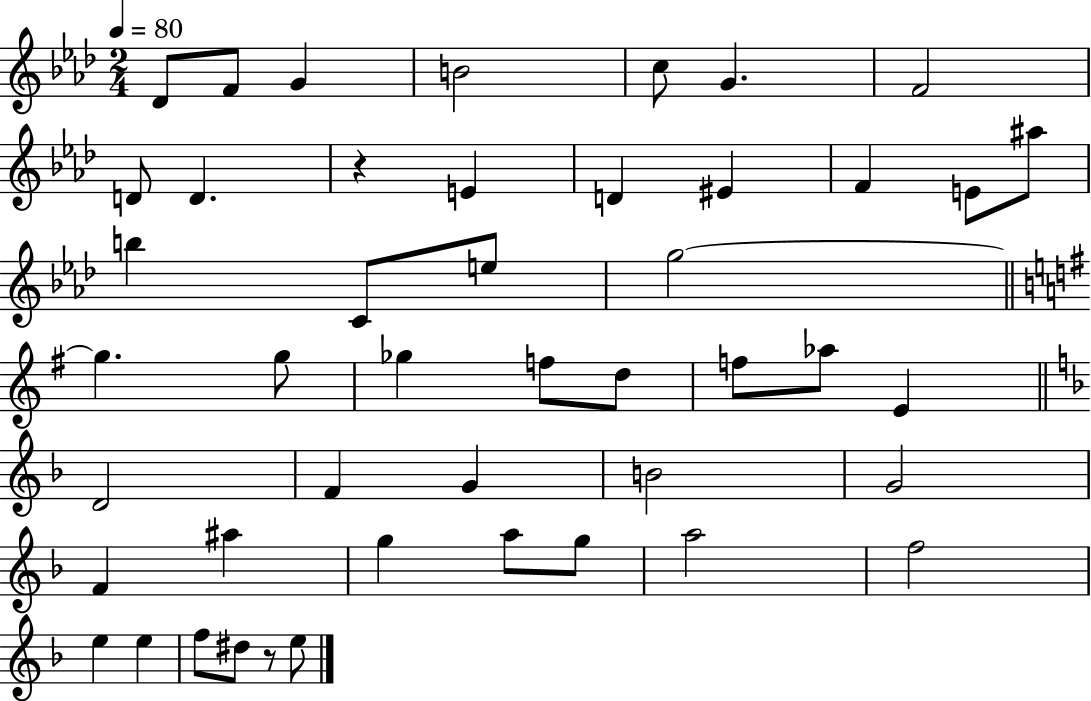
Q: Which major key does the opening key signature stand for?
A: Ab major